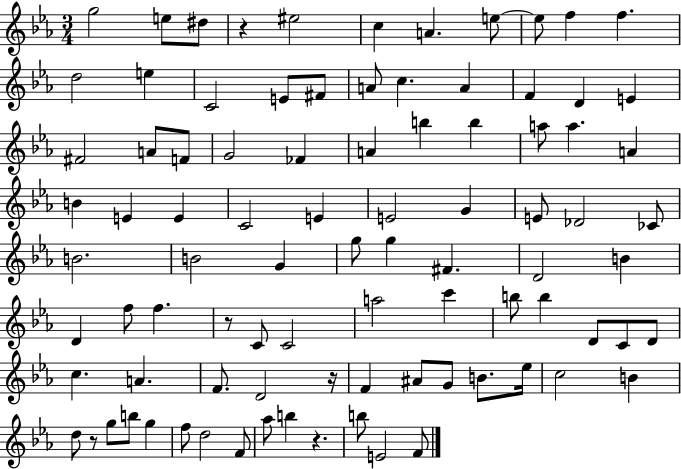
{
  \clef treble
  \numericTimeSignature
  \time 3/4
  \key ees \major
  g''2 e''8 dis''8 | r4 eis''2 | c''4 a'4. e''8~ | e''8 f''4 f''4. | \break d''2 e''4 | c'2 e'8 fis'8 | a'8 c''4. a'4 | f'4 d'4 e'4 | \break fis'2 a'8 f'8 | g'2 fes'4 | a'4 b''4 b''4 | a''8 a''4. a'4 | \break b'4 e'4 e'4 | c'2 e'4 | e'2 g'4 | e'8 des'2 ces'8 | \break b'2. | b'2 g'4 | g''8 g''4 fis'4. | d'2 b'4 | \break d'4 f''8 f''4. | r8 c'8 c'2 | a''2 c'''4 | b''8 b''4 d'8 c'8 d'8 | \break c''4. a'4. | f'8. d'2 r16 | f'4 ais'8 g'8 b'8. ees''16 | c''2 b'4 | \break d''8 r8 g''8 b''8 g''4 | f''8 d''2 f'8 | aes''8 b''4 r4. | b''8 e'2 f'8 | \break \bar "|."
}